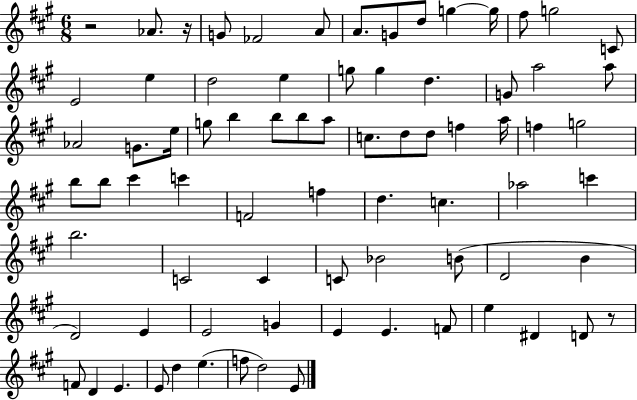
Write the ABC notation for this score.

X:1
T:
M:6/8
L:1/8
K:A
z4 _A3/2 z/2 | =G _F4 A | A3/2 =G d =g2- =g/2 | f =g4 =C |
E4 e2 | d4 e2 | =g =g2 d3 | =G a4 a |
_A4 =G3/2 e/2 | =g b2 b b a | =c3/2 d d =f2 a/2 | =f2 =g4 |
b b c'2 =c'2 | =F4 =f2 | d3 =c3 | _a4 =c'2 |
b6 | =C4 =C2 | =C _B4 (=B | D4 B2 |
D4) E2 | E4 =G2 | E2 E3 =F | e2 ^D2 =D z |
=F D2 E3 | E d2 (e3 | =f d4) E |]